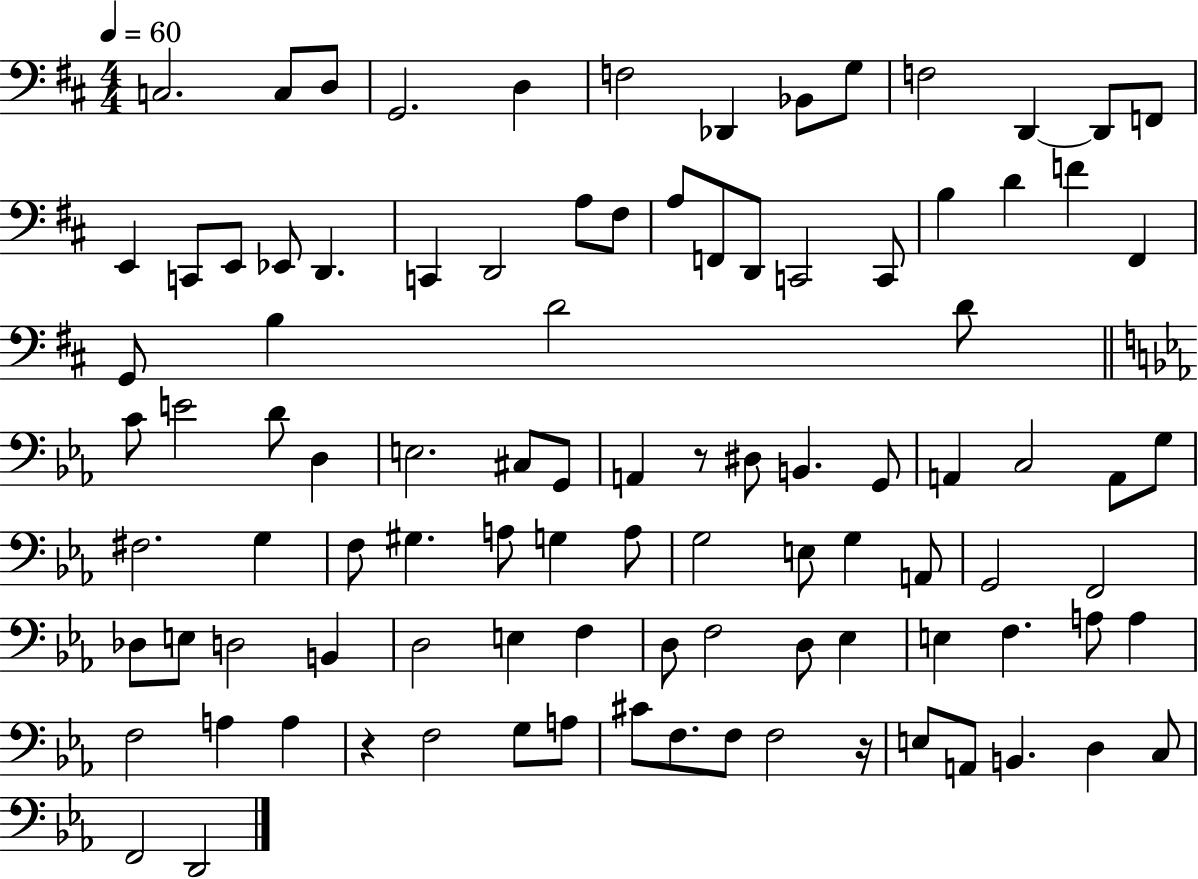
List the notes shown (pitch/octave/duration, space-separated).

C3/h. C3/e D3/e G2/h. D3/q F3/h Db2/q Bb2/e G3/e F3/h D2/q D2/e F2/e E2/q C2/e E2/e Eb2/e D2/q. C2/q D2/h A3/e F#3/e A3/e F2/e D2/e C2/h C2/e B3/q D4/q F4/q F#2/q G2/e B3/q D4/h D4/e C4/e E4/h D4/e D3/q E3/h. C#3/e G2/e A2/q R/e D#3/e B2/q. G2/e A2/q C3/h A2/e G3/e F#3/h. G3/q F3/e G#3/q. A3/e G3/q A3/e G3/h E3/e G3/q A2/e G2/h F2/h Db3/e E3/e D3/h B2/q D3/h E3/q F3/q D3/e F3/h D3/e Eb3/q E3/q F3/q. A3/e A3/q F3/h A3/q A3/q R/q F3/h G3/e A3/e C#4/e F3/e. F3/e F3/h R/s E3/e A2/e B2/q. D3/q C3/e F2/h D2/h